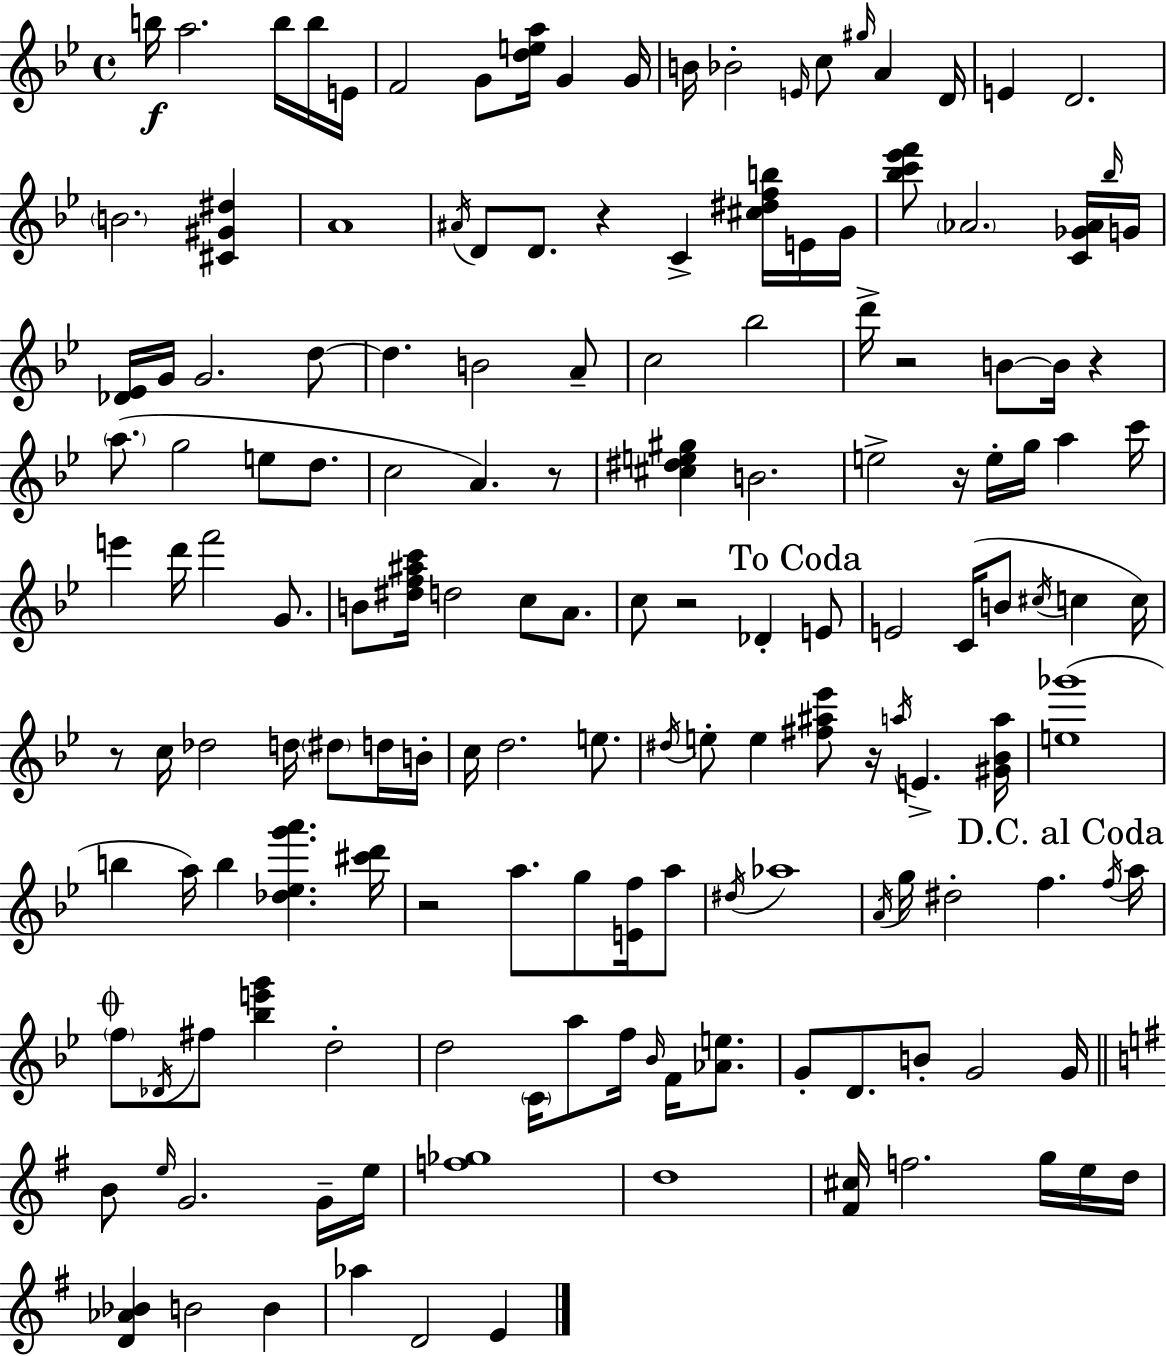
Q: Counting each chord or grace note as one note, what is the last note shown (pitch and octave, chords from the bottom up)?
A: E4